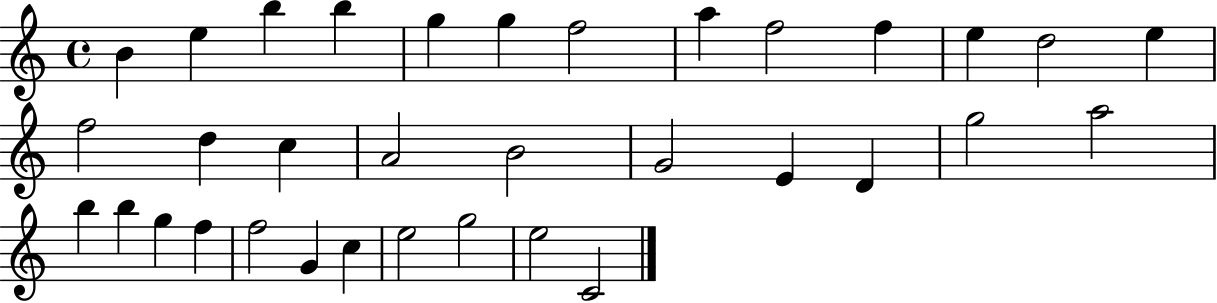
{
  \clef treble
  \time 4/4
  \defaultTimeSignature
  \key c \major
  b'4 e''4 b''4 b''4 | g''4 g''4 f''2 | a''4 f''2 f''4 | e''4 d''2 e''4 | \break f''2 d''4 c''4 | a'2 b'2 | g'2 e'4 d'4 | g''2 a''2 | \break b''4 b''4 g''4 f''4 | f''2 g'4 c''4 | e''2 g''2 | e''2 c'2 | \break \bar "|."
}